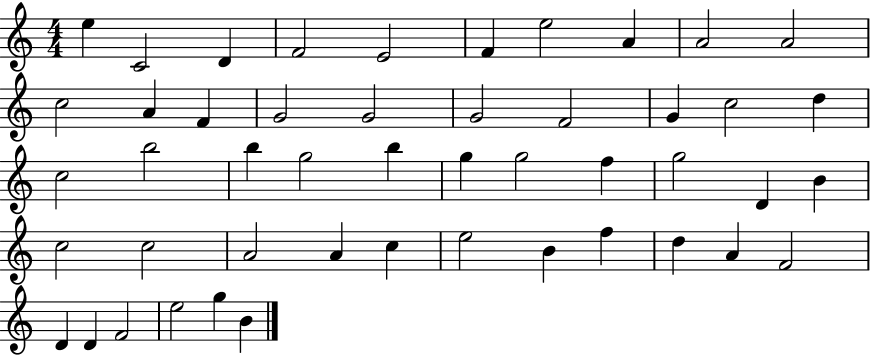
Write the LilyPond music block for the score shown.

{
  \clef treble
  \numericTimeSignature
  \time 4/4
  \key c \major
  e''4 c'2 d'4 | f'2 e'2 | f'4 e''2 a'4 | a'2 a'2 | \break c''2 a'4 f'4 | g'2 g'2 | g'2 f'2 | g'4 c''2 d''4 | \break c''2 b''2 | b''4 g''2 b''4 | g''4 g''2 f''4 | g''2 d'4 b'4 | \break c''2 c''2 | a'2 a'4 c''4 | e''2 b'4 f''4 | d''4 a'4 f'2 | \break d'4 d'4 f'2 | e''2 g''4 b'4 | \bar "|."
}